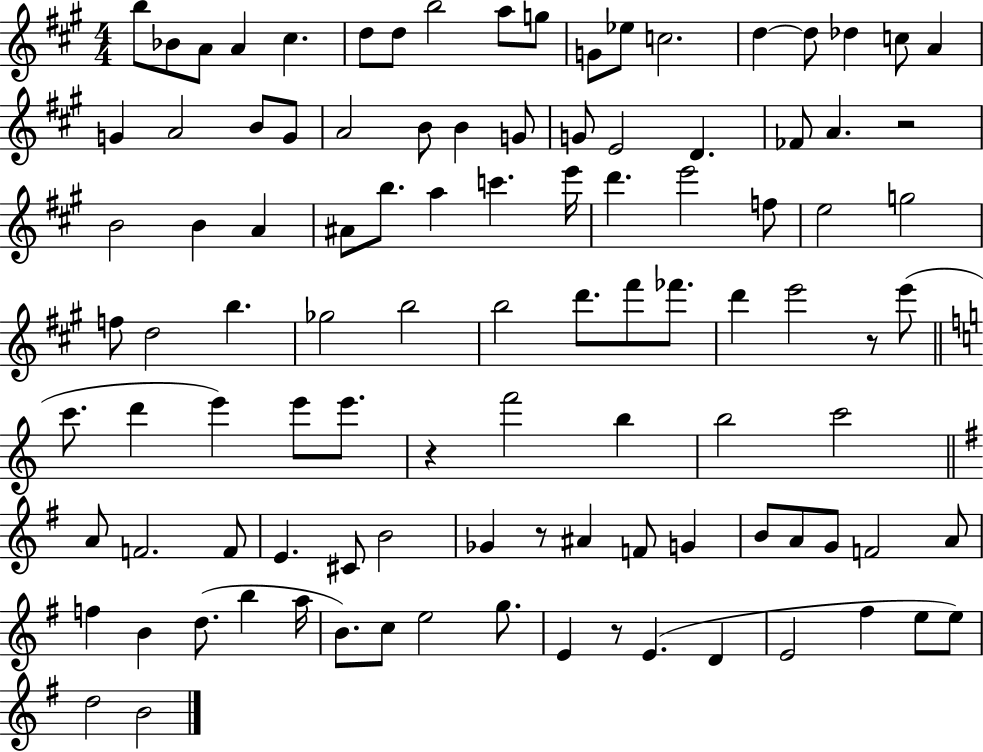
B5/e Bb4/e A4/e A4/q C#5/q. D5/e D5/e B5/h A5/e G5/e G4/e Eb5/e C5/h. D5/q D5/e Db5/q C5/e A4/q G4/q A4/h B4/e G4/e A4/h B4/e B4/q G4/e G4/e E4/h D4/q. Fb4/e A4/q. R/h B4/h B4/q A4/q A#4/e B5/e. A5/q C6/q. E6/s D6/q. E6/h F5/e E5/h G5/h F5/e D5/h B5/q. Gb5/h B5/h B5/h D6/e. F#6/e Fb6/e. D6/q E6/h R/e E6/e C6/e. D6/q E6/q E6/e E6/e. R/q F6/h B5/q B5/h C6/h A4/e F4/h. F4/e E4/q. C#4/e B4/h Gb4/q R/e A#4/q F4/e G4/q B4/e A4/e G4/e F4/h A4/e F5/q B4/q D5/e. B5/q A5/s B4/e. C5/e E5/h G5/e. E4/q R/e E4/q. D4/q E4/h F#5/q E5/e E5/e D5/h B4/h